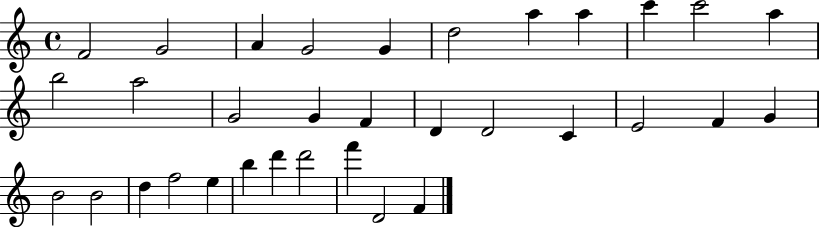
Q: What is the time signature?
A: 4/4